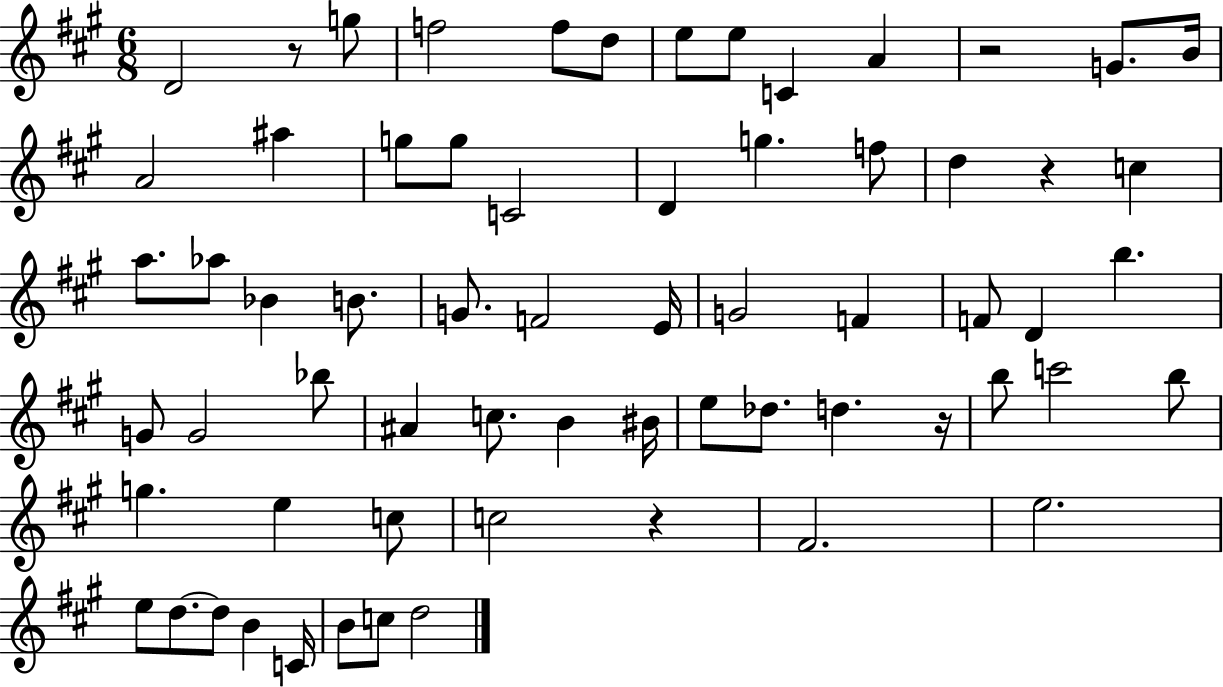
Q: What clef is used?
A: treble